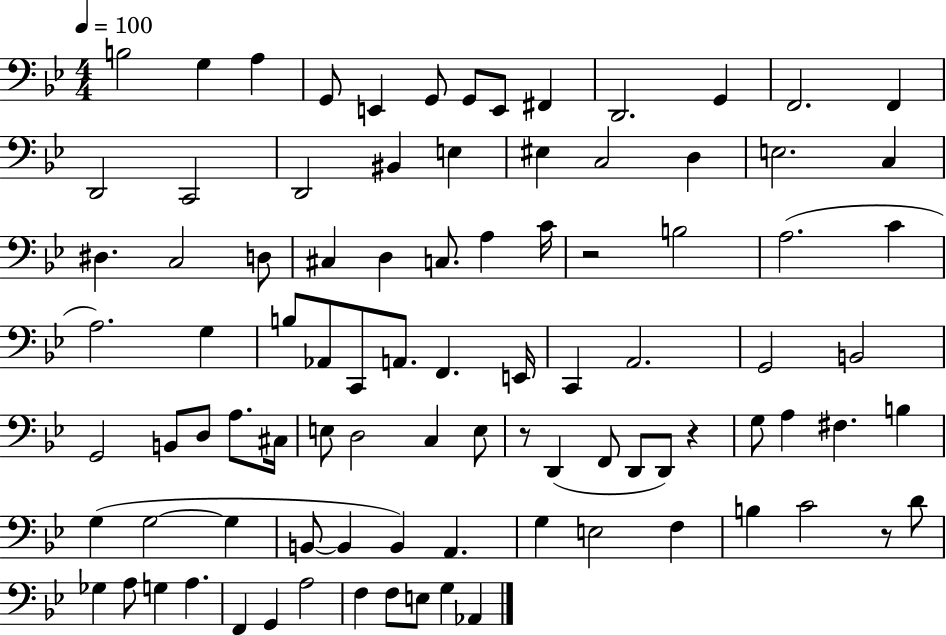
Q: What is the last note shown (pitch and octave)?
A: Ab2